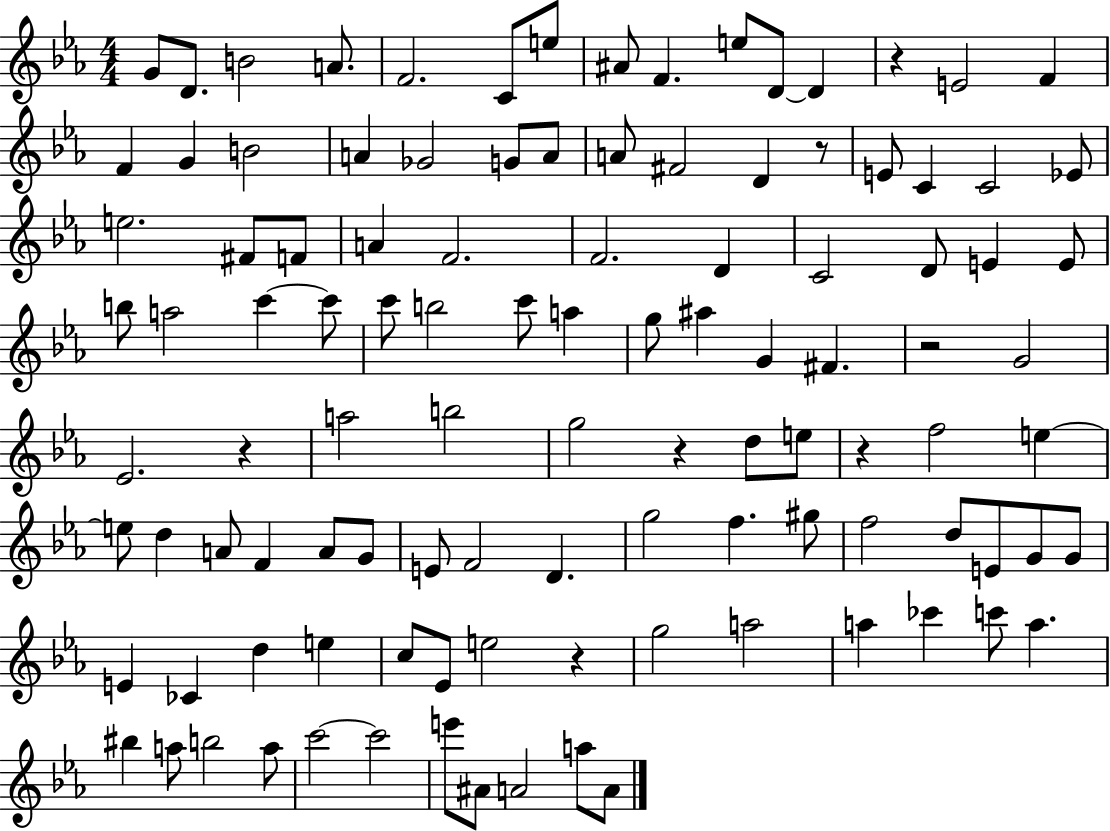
G4/e D4/e. B4/h A4/e. F4/h. C4/e E5/e A#4/e F4/q. E5/e D4/e D4/q R/q E4/h F4/q F4/q G4/q B4/h A4/q Gb4/h G4/e A4/e A4/e F#4/h D4/q R/e E4/e C4/q C4/h Eb4/e E5/h. F#4/e F4/e A4/q F4/h. F4/h. D4/q C4/h D4/e E4/q E4/e B5/e A5/h C6/q C6/e C6/e B5/h C6/e A5/q G5/e A#5/q G4/q F#4/q. R/h G4/h Eb4/h. R/q A5/h B5/h G5/h R/q D5/e E5/e R/q F5/h E5/q E5/e D5/q A4/e F4/q A4/e G4/e E4/e F4/h D4/q. G5/h F5/q. G#5/e F5/h D5/e E4/e G4/e G4/e E4/q Cb4/q D5/q E5/q C5/e Eb4/e E5/h R/q G5/h A5/h A5/q Cb6/q C6/e A5/q. B#5/q A5/e B5/h A5/e C6/h C6/h E6/e A#4/e A4/h A5/e A4/e